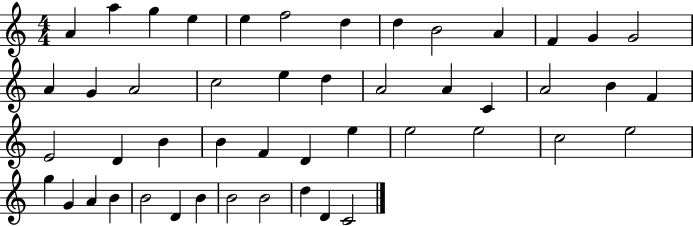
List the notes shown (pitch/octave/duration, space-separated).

A4/q A5/q G5/q E5/q E5/q F5/h D5/q D5/q B4/h A4/q F4/q G4/q G4/h A4/q G4/q A4/h C5/h E5/q D5/q A4/h A4/q C4/q A4/h B4/q F4/q E4/h D4/q B4/q B4/q F4/q D4/q E5/q E5/h E5/h C5/h E5/h G5/q G4/q A4/q B4/q B4/h D4/q B4/q B4/h B4/h D5/q D4/q C4/h